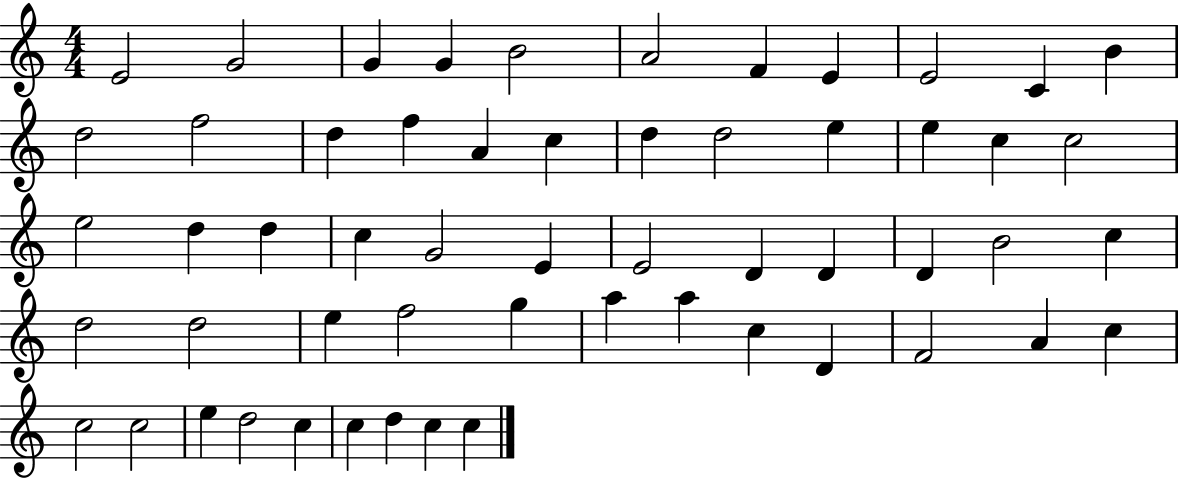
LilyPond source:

{
  \clef treble
  \numericTimeSignature
  \time 4/4
  \key c \major
  e'2 g'2 | g'4 g'4 b'2 | a'2 f'4 e'4 | e'2 c'4 b'4 | \break d''2 f''2 | d''4 f''4 a'4 c''4 | d''4 d''2 e''4 | e''4 c''4 c''2 | \break e''2 d''4 d''4 | c''4 g'2 e'4 | e'2 d'4 d'4 | d'4 b'2 c''4 | \break d''2 d''2 | e''4 f''2 g''4 | a''4 a''4 c''4 d'4 | f'2 a'4 c''4 | \break c''2 c''2 | e''4 d''2 c''4 | c''4 d''4 c''4 c''4 | \bar "|."
}